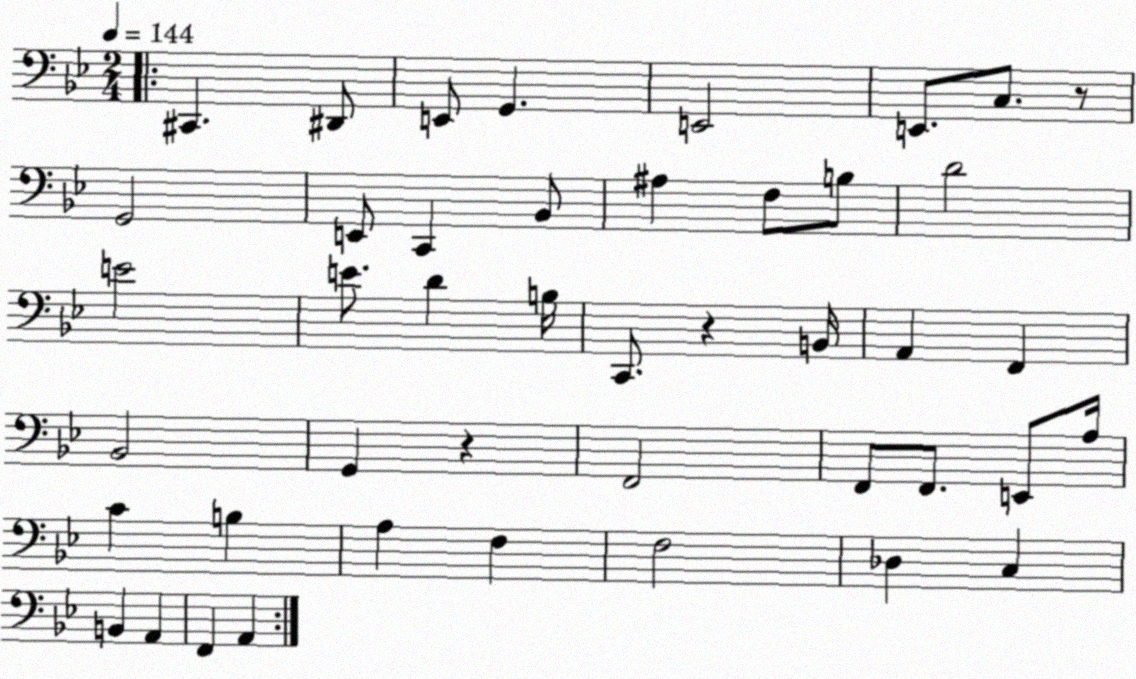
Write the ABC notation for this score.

X:1
T:
M:2/4
L:1/8
Q:1/4=144
K:Bb clef=bass
|: ^C,,3 ^D,, | =E,, G,,3 | =E,,4 | =E,,3/2 C,3/2 z |
G,,4 | =E,, C,,2 B,, | ^A,2 F, =B, | D4 |
=E4 | =E3/2 D2 =B,/2 | C,,3/2 z2 =B,,/2 | A,,2 F,,2 |
B,,4 | G,,2 z2 | F,,4 | F,, F,,3/2 =E,, A,/2 |
C2 =B,2 | A,2 F,2 | F,4 | _D,2 C,2 |
=B,,2 A,,2 | F,,2 A,,2 :|